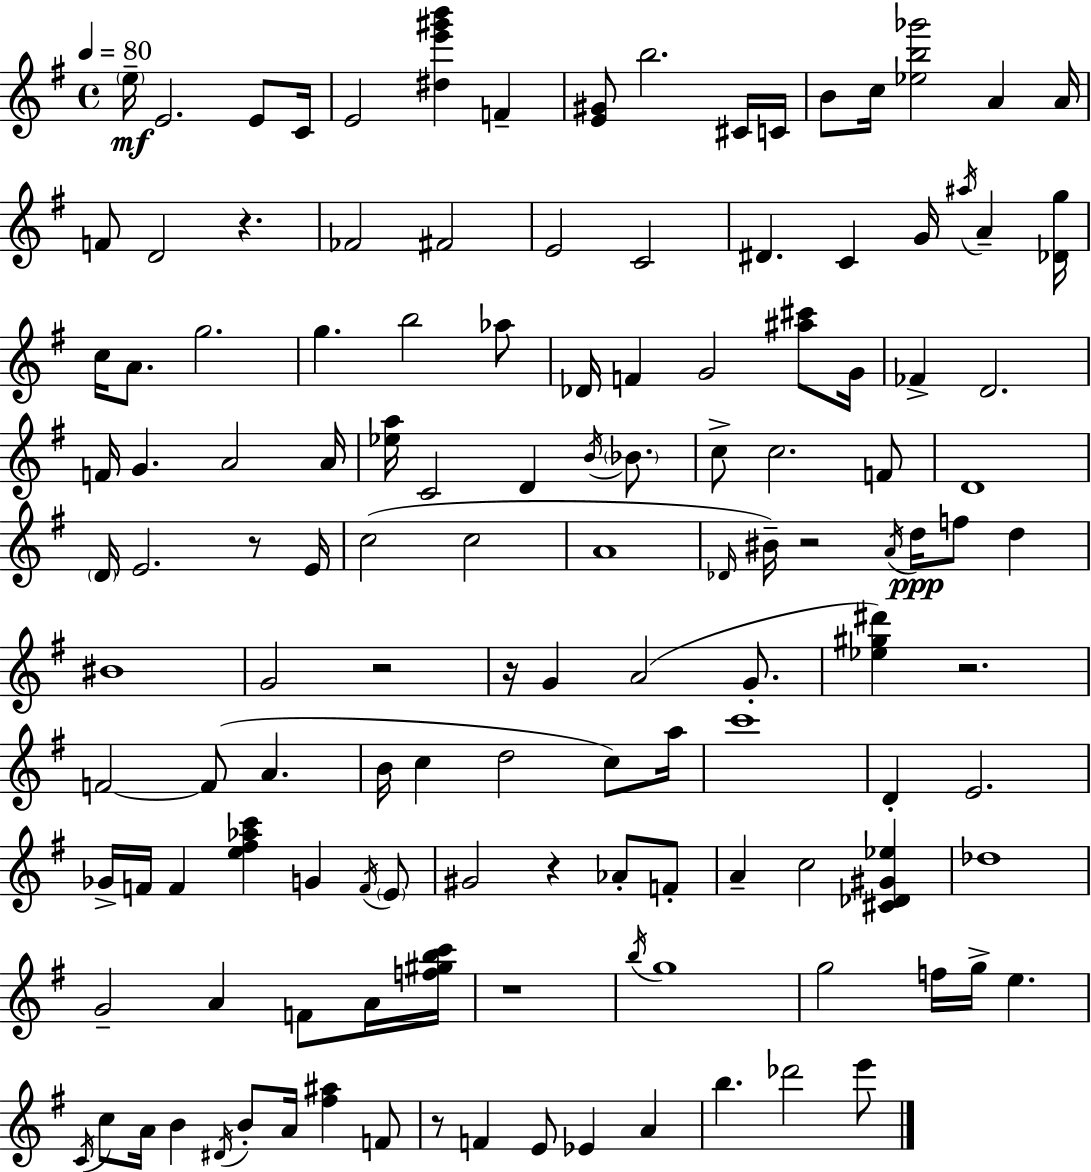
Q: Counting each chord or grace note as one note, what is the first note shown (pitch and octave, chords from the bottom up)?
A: E5